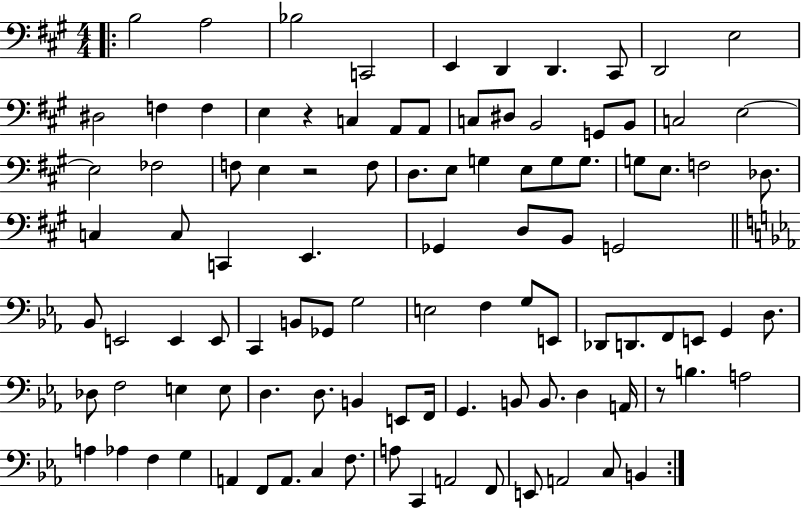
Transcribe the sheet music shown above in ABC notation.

X:1
T:
M:4/4
L:1/8
K:A clef=bass
|: B,4 A,4 | _B,4 =C,,4 | E,,2 D,,2 D,,3 C,, | D,,4 E,4 |
^D,4 =F,2 =F,2 | E,2 z2 =C,2 A,, A,, | =C, ^D, B,,4 =G,, B,, | =C,4 E,4- |
E,4 _F,4 | =F, E,2 z4 =F, | D,3/2 E, =G,2 E, =G, =G,3/2 | =G, E,3/2 =F,4 _D,3/2 |
=C,2 =C, =C,,2 E,,3 | _G,,2 D, B,, =G,,4 ||
K:Eb clef=bass
B,, =E,,4 =E,,2 =E,, | C,,2 =B,, _G,, =G,4 | =E,4 F,2 G, =E,, | _D,, =D,,3/2 F,, =E,, G,,2 =D,3/2 |
_D, F,4 =E,2 =E, | D,3 D,3/2 =B,,2 =E,, F,,/2 | G,,3 =B,, =B,,3/2 D,2 =A,,/2 | z =B,3 =A,4 |
=A,2 _A,2 F,2 G,2 | =A,,2 F,, =A,,3/2 C,2 F,3/2 | =A, C,,2 =A,,4 F,, | =E,, =A,,4 C, =B,,2 :|